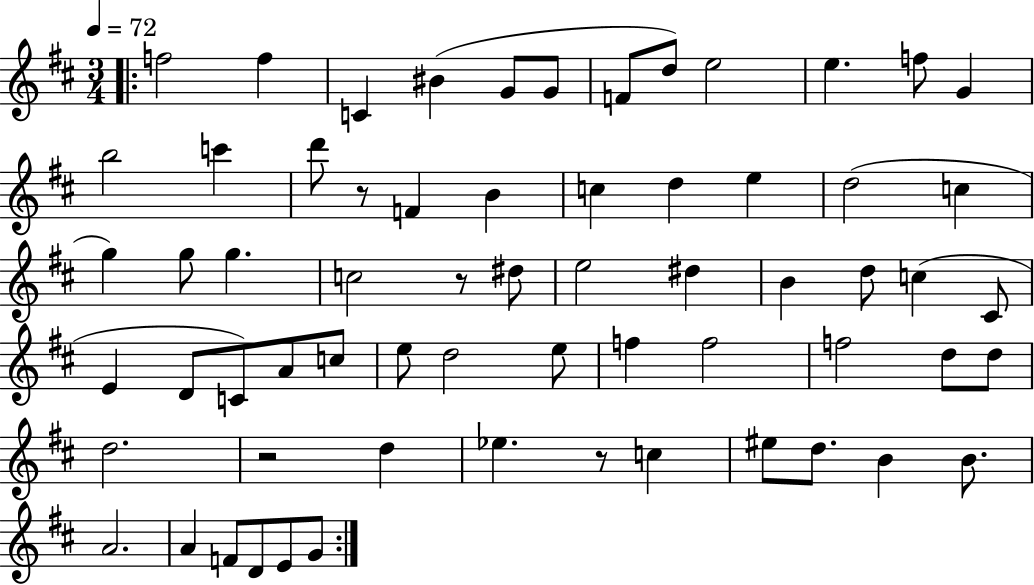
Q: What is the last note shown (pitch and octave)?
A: G4